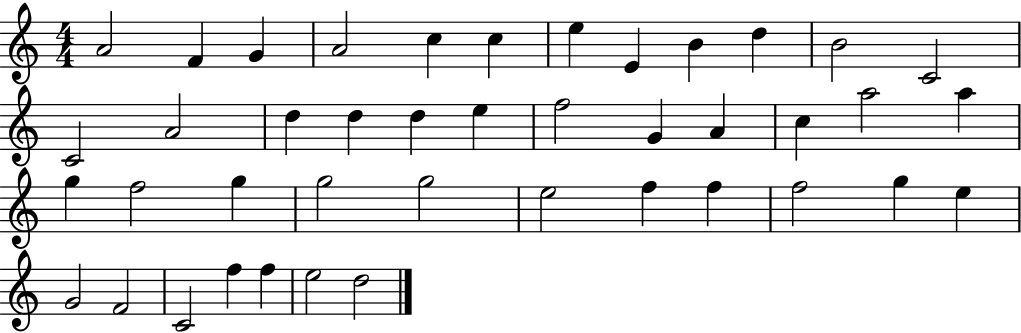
{
  \clef treble
  \numericTimeSignature
  \time 4/4
  \key c \major
  a'2 f'4 g'4 | a'2 c''4 c''4 | e''4 e'4 b'4 d''4 | b'2 c'2 | \break c'2 a'2 | d''4 d''4 d''4 e''4 | f''2 g'4 a'4 | c''4 a''2 a''4 | \break g''4 f''2 g''4 | g''2 g''2 | e''2 f''4 f''4 | f''2 g''4 e''4 | \break g'2 f'2 | c'2 f''4 f''4 | e''2 d''2 | \bar "|."
}